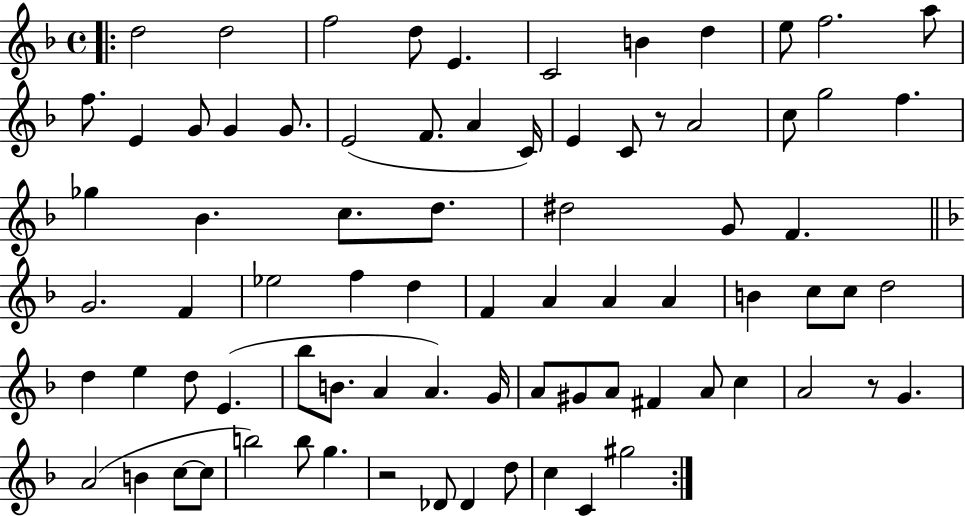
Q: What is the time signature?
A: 4/4